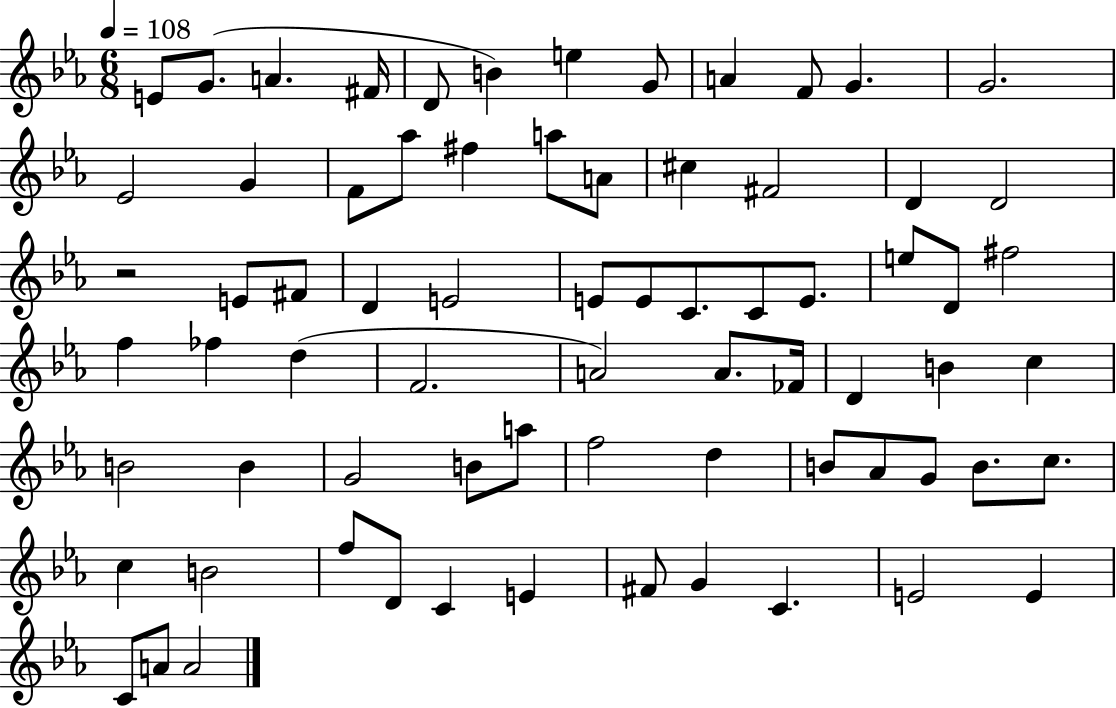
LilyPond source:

{
  \clef treble
  \numericTimeSignature
  \time 6/8
  \key ees \major
  \tempo 4 = 108
  e'8 g'8.( a'4. fis'16 | d'8 b'4) e''4 g'8 | a'4 f'8 g'4. | g'2. | \break ees'2 g'4 | f'8 aes''8 fis''4 a''8 a'8 | cis''4 fis'2 | d'4 d'2 | \break r2 e'8 fis'8 | d'4 e'2 | e'8 e'8 c'8. c'8 e'8. | e''8 d'8 fis''2 | \break f''4 fes''4 d''4( | f'2. | a'2) a'8. fes'16 | d'4 b'4 c''4 | \break b'2 b'4 | g'2 b'8 a''8 | f''2 d''4 | b'8 aes'8 g'8 b'8. c''8. | \break c''4 b'2 | f''8 d'8 c'4 e'4 | fis'8 g'4 c'4. | e'2 e'4 | \break c'8 a'8 a'2 | \bar "|."
}